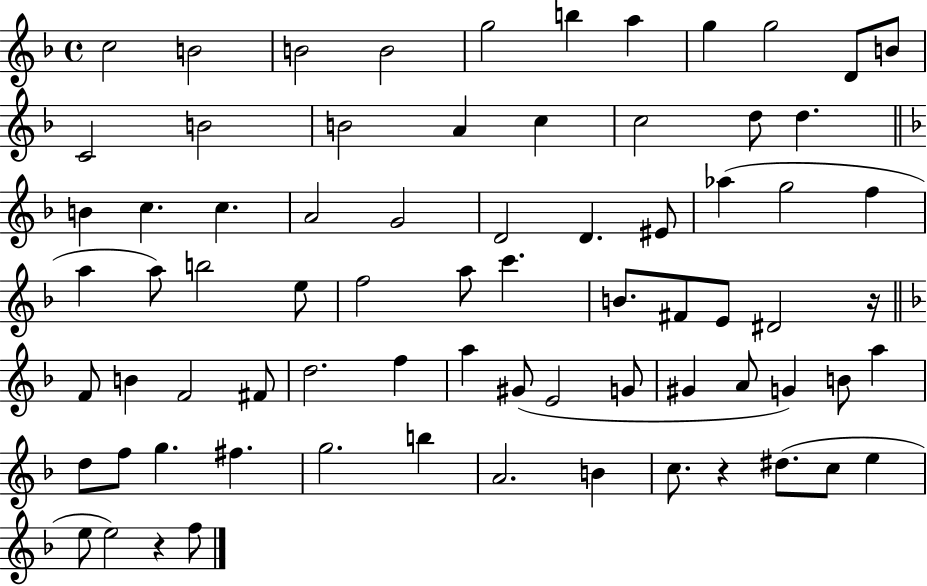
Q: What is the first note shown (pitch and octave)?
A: C5